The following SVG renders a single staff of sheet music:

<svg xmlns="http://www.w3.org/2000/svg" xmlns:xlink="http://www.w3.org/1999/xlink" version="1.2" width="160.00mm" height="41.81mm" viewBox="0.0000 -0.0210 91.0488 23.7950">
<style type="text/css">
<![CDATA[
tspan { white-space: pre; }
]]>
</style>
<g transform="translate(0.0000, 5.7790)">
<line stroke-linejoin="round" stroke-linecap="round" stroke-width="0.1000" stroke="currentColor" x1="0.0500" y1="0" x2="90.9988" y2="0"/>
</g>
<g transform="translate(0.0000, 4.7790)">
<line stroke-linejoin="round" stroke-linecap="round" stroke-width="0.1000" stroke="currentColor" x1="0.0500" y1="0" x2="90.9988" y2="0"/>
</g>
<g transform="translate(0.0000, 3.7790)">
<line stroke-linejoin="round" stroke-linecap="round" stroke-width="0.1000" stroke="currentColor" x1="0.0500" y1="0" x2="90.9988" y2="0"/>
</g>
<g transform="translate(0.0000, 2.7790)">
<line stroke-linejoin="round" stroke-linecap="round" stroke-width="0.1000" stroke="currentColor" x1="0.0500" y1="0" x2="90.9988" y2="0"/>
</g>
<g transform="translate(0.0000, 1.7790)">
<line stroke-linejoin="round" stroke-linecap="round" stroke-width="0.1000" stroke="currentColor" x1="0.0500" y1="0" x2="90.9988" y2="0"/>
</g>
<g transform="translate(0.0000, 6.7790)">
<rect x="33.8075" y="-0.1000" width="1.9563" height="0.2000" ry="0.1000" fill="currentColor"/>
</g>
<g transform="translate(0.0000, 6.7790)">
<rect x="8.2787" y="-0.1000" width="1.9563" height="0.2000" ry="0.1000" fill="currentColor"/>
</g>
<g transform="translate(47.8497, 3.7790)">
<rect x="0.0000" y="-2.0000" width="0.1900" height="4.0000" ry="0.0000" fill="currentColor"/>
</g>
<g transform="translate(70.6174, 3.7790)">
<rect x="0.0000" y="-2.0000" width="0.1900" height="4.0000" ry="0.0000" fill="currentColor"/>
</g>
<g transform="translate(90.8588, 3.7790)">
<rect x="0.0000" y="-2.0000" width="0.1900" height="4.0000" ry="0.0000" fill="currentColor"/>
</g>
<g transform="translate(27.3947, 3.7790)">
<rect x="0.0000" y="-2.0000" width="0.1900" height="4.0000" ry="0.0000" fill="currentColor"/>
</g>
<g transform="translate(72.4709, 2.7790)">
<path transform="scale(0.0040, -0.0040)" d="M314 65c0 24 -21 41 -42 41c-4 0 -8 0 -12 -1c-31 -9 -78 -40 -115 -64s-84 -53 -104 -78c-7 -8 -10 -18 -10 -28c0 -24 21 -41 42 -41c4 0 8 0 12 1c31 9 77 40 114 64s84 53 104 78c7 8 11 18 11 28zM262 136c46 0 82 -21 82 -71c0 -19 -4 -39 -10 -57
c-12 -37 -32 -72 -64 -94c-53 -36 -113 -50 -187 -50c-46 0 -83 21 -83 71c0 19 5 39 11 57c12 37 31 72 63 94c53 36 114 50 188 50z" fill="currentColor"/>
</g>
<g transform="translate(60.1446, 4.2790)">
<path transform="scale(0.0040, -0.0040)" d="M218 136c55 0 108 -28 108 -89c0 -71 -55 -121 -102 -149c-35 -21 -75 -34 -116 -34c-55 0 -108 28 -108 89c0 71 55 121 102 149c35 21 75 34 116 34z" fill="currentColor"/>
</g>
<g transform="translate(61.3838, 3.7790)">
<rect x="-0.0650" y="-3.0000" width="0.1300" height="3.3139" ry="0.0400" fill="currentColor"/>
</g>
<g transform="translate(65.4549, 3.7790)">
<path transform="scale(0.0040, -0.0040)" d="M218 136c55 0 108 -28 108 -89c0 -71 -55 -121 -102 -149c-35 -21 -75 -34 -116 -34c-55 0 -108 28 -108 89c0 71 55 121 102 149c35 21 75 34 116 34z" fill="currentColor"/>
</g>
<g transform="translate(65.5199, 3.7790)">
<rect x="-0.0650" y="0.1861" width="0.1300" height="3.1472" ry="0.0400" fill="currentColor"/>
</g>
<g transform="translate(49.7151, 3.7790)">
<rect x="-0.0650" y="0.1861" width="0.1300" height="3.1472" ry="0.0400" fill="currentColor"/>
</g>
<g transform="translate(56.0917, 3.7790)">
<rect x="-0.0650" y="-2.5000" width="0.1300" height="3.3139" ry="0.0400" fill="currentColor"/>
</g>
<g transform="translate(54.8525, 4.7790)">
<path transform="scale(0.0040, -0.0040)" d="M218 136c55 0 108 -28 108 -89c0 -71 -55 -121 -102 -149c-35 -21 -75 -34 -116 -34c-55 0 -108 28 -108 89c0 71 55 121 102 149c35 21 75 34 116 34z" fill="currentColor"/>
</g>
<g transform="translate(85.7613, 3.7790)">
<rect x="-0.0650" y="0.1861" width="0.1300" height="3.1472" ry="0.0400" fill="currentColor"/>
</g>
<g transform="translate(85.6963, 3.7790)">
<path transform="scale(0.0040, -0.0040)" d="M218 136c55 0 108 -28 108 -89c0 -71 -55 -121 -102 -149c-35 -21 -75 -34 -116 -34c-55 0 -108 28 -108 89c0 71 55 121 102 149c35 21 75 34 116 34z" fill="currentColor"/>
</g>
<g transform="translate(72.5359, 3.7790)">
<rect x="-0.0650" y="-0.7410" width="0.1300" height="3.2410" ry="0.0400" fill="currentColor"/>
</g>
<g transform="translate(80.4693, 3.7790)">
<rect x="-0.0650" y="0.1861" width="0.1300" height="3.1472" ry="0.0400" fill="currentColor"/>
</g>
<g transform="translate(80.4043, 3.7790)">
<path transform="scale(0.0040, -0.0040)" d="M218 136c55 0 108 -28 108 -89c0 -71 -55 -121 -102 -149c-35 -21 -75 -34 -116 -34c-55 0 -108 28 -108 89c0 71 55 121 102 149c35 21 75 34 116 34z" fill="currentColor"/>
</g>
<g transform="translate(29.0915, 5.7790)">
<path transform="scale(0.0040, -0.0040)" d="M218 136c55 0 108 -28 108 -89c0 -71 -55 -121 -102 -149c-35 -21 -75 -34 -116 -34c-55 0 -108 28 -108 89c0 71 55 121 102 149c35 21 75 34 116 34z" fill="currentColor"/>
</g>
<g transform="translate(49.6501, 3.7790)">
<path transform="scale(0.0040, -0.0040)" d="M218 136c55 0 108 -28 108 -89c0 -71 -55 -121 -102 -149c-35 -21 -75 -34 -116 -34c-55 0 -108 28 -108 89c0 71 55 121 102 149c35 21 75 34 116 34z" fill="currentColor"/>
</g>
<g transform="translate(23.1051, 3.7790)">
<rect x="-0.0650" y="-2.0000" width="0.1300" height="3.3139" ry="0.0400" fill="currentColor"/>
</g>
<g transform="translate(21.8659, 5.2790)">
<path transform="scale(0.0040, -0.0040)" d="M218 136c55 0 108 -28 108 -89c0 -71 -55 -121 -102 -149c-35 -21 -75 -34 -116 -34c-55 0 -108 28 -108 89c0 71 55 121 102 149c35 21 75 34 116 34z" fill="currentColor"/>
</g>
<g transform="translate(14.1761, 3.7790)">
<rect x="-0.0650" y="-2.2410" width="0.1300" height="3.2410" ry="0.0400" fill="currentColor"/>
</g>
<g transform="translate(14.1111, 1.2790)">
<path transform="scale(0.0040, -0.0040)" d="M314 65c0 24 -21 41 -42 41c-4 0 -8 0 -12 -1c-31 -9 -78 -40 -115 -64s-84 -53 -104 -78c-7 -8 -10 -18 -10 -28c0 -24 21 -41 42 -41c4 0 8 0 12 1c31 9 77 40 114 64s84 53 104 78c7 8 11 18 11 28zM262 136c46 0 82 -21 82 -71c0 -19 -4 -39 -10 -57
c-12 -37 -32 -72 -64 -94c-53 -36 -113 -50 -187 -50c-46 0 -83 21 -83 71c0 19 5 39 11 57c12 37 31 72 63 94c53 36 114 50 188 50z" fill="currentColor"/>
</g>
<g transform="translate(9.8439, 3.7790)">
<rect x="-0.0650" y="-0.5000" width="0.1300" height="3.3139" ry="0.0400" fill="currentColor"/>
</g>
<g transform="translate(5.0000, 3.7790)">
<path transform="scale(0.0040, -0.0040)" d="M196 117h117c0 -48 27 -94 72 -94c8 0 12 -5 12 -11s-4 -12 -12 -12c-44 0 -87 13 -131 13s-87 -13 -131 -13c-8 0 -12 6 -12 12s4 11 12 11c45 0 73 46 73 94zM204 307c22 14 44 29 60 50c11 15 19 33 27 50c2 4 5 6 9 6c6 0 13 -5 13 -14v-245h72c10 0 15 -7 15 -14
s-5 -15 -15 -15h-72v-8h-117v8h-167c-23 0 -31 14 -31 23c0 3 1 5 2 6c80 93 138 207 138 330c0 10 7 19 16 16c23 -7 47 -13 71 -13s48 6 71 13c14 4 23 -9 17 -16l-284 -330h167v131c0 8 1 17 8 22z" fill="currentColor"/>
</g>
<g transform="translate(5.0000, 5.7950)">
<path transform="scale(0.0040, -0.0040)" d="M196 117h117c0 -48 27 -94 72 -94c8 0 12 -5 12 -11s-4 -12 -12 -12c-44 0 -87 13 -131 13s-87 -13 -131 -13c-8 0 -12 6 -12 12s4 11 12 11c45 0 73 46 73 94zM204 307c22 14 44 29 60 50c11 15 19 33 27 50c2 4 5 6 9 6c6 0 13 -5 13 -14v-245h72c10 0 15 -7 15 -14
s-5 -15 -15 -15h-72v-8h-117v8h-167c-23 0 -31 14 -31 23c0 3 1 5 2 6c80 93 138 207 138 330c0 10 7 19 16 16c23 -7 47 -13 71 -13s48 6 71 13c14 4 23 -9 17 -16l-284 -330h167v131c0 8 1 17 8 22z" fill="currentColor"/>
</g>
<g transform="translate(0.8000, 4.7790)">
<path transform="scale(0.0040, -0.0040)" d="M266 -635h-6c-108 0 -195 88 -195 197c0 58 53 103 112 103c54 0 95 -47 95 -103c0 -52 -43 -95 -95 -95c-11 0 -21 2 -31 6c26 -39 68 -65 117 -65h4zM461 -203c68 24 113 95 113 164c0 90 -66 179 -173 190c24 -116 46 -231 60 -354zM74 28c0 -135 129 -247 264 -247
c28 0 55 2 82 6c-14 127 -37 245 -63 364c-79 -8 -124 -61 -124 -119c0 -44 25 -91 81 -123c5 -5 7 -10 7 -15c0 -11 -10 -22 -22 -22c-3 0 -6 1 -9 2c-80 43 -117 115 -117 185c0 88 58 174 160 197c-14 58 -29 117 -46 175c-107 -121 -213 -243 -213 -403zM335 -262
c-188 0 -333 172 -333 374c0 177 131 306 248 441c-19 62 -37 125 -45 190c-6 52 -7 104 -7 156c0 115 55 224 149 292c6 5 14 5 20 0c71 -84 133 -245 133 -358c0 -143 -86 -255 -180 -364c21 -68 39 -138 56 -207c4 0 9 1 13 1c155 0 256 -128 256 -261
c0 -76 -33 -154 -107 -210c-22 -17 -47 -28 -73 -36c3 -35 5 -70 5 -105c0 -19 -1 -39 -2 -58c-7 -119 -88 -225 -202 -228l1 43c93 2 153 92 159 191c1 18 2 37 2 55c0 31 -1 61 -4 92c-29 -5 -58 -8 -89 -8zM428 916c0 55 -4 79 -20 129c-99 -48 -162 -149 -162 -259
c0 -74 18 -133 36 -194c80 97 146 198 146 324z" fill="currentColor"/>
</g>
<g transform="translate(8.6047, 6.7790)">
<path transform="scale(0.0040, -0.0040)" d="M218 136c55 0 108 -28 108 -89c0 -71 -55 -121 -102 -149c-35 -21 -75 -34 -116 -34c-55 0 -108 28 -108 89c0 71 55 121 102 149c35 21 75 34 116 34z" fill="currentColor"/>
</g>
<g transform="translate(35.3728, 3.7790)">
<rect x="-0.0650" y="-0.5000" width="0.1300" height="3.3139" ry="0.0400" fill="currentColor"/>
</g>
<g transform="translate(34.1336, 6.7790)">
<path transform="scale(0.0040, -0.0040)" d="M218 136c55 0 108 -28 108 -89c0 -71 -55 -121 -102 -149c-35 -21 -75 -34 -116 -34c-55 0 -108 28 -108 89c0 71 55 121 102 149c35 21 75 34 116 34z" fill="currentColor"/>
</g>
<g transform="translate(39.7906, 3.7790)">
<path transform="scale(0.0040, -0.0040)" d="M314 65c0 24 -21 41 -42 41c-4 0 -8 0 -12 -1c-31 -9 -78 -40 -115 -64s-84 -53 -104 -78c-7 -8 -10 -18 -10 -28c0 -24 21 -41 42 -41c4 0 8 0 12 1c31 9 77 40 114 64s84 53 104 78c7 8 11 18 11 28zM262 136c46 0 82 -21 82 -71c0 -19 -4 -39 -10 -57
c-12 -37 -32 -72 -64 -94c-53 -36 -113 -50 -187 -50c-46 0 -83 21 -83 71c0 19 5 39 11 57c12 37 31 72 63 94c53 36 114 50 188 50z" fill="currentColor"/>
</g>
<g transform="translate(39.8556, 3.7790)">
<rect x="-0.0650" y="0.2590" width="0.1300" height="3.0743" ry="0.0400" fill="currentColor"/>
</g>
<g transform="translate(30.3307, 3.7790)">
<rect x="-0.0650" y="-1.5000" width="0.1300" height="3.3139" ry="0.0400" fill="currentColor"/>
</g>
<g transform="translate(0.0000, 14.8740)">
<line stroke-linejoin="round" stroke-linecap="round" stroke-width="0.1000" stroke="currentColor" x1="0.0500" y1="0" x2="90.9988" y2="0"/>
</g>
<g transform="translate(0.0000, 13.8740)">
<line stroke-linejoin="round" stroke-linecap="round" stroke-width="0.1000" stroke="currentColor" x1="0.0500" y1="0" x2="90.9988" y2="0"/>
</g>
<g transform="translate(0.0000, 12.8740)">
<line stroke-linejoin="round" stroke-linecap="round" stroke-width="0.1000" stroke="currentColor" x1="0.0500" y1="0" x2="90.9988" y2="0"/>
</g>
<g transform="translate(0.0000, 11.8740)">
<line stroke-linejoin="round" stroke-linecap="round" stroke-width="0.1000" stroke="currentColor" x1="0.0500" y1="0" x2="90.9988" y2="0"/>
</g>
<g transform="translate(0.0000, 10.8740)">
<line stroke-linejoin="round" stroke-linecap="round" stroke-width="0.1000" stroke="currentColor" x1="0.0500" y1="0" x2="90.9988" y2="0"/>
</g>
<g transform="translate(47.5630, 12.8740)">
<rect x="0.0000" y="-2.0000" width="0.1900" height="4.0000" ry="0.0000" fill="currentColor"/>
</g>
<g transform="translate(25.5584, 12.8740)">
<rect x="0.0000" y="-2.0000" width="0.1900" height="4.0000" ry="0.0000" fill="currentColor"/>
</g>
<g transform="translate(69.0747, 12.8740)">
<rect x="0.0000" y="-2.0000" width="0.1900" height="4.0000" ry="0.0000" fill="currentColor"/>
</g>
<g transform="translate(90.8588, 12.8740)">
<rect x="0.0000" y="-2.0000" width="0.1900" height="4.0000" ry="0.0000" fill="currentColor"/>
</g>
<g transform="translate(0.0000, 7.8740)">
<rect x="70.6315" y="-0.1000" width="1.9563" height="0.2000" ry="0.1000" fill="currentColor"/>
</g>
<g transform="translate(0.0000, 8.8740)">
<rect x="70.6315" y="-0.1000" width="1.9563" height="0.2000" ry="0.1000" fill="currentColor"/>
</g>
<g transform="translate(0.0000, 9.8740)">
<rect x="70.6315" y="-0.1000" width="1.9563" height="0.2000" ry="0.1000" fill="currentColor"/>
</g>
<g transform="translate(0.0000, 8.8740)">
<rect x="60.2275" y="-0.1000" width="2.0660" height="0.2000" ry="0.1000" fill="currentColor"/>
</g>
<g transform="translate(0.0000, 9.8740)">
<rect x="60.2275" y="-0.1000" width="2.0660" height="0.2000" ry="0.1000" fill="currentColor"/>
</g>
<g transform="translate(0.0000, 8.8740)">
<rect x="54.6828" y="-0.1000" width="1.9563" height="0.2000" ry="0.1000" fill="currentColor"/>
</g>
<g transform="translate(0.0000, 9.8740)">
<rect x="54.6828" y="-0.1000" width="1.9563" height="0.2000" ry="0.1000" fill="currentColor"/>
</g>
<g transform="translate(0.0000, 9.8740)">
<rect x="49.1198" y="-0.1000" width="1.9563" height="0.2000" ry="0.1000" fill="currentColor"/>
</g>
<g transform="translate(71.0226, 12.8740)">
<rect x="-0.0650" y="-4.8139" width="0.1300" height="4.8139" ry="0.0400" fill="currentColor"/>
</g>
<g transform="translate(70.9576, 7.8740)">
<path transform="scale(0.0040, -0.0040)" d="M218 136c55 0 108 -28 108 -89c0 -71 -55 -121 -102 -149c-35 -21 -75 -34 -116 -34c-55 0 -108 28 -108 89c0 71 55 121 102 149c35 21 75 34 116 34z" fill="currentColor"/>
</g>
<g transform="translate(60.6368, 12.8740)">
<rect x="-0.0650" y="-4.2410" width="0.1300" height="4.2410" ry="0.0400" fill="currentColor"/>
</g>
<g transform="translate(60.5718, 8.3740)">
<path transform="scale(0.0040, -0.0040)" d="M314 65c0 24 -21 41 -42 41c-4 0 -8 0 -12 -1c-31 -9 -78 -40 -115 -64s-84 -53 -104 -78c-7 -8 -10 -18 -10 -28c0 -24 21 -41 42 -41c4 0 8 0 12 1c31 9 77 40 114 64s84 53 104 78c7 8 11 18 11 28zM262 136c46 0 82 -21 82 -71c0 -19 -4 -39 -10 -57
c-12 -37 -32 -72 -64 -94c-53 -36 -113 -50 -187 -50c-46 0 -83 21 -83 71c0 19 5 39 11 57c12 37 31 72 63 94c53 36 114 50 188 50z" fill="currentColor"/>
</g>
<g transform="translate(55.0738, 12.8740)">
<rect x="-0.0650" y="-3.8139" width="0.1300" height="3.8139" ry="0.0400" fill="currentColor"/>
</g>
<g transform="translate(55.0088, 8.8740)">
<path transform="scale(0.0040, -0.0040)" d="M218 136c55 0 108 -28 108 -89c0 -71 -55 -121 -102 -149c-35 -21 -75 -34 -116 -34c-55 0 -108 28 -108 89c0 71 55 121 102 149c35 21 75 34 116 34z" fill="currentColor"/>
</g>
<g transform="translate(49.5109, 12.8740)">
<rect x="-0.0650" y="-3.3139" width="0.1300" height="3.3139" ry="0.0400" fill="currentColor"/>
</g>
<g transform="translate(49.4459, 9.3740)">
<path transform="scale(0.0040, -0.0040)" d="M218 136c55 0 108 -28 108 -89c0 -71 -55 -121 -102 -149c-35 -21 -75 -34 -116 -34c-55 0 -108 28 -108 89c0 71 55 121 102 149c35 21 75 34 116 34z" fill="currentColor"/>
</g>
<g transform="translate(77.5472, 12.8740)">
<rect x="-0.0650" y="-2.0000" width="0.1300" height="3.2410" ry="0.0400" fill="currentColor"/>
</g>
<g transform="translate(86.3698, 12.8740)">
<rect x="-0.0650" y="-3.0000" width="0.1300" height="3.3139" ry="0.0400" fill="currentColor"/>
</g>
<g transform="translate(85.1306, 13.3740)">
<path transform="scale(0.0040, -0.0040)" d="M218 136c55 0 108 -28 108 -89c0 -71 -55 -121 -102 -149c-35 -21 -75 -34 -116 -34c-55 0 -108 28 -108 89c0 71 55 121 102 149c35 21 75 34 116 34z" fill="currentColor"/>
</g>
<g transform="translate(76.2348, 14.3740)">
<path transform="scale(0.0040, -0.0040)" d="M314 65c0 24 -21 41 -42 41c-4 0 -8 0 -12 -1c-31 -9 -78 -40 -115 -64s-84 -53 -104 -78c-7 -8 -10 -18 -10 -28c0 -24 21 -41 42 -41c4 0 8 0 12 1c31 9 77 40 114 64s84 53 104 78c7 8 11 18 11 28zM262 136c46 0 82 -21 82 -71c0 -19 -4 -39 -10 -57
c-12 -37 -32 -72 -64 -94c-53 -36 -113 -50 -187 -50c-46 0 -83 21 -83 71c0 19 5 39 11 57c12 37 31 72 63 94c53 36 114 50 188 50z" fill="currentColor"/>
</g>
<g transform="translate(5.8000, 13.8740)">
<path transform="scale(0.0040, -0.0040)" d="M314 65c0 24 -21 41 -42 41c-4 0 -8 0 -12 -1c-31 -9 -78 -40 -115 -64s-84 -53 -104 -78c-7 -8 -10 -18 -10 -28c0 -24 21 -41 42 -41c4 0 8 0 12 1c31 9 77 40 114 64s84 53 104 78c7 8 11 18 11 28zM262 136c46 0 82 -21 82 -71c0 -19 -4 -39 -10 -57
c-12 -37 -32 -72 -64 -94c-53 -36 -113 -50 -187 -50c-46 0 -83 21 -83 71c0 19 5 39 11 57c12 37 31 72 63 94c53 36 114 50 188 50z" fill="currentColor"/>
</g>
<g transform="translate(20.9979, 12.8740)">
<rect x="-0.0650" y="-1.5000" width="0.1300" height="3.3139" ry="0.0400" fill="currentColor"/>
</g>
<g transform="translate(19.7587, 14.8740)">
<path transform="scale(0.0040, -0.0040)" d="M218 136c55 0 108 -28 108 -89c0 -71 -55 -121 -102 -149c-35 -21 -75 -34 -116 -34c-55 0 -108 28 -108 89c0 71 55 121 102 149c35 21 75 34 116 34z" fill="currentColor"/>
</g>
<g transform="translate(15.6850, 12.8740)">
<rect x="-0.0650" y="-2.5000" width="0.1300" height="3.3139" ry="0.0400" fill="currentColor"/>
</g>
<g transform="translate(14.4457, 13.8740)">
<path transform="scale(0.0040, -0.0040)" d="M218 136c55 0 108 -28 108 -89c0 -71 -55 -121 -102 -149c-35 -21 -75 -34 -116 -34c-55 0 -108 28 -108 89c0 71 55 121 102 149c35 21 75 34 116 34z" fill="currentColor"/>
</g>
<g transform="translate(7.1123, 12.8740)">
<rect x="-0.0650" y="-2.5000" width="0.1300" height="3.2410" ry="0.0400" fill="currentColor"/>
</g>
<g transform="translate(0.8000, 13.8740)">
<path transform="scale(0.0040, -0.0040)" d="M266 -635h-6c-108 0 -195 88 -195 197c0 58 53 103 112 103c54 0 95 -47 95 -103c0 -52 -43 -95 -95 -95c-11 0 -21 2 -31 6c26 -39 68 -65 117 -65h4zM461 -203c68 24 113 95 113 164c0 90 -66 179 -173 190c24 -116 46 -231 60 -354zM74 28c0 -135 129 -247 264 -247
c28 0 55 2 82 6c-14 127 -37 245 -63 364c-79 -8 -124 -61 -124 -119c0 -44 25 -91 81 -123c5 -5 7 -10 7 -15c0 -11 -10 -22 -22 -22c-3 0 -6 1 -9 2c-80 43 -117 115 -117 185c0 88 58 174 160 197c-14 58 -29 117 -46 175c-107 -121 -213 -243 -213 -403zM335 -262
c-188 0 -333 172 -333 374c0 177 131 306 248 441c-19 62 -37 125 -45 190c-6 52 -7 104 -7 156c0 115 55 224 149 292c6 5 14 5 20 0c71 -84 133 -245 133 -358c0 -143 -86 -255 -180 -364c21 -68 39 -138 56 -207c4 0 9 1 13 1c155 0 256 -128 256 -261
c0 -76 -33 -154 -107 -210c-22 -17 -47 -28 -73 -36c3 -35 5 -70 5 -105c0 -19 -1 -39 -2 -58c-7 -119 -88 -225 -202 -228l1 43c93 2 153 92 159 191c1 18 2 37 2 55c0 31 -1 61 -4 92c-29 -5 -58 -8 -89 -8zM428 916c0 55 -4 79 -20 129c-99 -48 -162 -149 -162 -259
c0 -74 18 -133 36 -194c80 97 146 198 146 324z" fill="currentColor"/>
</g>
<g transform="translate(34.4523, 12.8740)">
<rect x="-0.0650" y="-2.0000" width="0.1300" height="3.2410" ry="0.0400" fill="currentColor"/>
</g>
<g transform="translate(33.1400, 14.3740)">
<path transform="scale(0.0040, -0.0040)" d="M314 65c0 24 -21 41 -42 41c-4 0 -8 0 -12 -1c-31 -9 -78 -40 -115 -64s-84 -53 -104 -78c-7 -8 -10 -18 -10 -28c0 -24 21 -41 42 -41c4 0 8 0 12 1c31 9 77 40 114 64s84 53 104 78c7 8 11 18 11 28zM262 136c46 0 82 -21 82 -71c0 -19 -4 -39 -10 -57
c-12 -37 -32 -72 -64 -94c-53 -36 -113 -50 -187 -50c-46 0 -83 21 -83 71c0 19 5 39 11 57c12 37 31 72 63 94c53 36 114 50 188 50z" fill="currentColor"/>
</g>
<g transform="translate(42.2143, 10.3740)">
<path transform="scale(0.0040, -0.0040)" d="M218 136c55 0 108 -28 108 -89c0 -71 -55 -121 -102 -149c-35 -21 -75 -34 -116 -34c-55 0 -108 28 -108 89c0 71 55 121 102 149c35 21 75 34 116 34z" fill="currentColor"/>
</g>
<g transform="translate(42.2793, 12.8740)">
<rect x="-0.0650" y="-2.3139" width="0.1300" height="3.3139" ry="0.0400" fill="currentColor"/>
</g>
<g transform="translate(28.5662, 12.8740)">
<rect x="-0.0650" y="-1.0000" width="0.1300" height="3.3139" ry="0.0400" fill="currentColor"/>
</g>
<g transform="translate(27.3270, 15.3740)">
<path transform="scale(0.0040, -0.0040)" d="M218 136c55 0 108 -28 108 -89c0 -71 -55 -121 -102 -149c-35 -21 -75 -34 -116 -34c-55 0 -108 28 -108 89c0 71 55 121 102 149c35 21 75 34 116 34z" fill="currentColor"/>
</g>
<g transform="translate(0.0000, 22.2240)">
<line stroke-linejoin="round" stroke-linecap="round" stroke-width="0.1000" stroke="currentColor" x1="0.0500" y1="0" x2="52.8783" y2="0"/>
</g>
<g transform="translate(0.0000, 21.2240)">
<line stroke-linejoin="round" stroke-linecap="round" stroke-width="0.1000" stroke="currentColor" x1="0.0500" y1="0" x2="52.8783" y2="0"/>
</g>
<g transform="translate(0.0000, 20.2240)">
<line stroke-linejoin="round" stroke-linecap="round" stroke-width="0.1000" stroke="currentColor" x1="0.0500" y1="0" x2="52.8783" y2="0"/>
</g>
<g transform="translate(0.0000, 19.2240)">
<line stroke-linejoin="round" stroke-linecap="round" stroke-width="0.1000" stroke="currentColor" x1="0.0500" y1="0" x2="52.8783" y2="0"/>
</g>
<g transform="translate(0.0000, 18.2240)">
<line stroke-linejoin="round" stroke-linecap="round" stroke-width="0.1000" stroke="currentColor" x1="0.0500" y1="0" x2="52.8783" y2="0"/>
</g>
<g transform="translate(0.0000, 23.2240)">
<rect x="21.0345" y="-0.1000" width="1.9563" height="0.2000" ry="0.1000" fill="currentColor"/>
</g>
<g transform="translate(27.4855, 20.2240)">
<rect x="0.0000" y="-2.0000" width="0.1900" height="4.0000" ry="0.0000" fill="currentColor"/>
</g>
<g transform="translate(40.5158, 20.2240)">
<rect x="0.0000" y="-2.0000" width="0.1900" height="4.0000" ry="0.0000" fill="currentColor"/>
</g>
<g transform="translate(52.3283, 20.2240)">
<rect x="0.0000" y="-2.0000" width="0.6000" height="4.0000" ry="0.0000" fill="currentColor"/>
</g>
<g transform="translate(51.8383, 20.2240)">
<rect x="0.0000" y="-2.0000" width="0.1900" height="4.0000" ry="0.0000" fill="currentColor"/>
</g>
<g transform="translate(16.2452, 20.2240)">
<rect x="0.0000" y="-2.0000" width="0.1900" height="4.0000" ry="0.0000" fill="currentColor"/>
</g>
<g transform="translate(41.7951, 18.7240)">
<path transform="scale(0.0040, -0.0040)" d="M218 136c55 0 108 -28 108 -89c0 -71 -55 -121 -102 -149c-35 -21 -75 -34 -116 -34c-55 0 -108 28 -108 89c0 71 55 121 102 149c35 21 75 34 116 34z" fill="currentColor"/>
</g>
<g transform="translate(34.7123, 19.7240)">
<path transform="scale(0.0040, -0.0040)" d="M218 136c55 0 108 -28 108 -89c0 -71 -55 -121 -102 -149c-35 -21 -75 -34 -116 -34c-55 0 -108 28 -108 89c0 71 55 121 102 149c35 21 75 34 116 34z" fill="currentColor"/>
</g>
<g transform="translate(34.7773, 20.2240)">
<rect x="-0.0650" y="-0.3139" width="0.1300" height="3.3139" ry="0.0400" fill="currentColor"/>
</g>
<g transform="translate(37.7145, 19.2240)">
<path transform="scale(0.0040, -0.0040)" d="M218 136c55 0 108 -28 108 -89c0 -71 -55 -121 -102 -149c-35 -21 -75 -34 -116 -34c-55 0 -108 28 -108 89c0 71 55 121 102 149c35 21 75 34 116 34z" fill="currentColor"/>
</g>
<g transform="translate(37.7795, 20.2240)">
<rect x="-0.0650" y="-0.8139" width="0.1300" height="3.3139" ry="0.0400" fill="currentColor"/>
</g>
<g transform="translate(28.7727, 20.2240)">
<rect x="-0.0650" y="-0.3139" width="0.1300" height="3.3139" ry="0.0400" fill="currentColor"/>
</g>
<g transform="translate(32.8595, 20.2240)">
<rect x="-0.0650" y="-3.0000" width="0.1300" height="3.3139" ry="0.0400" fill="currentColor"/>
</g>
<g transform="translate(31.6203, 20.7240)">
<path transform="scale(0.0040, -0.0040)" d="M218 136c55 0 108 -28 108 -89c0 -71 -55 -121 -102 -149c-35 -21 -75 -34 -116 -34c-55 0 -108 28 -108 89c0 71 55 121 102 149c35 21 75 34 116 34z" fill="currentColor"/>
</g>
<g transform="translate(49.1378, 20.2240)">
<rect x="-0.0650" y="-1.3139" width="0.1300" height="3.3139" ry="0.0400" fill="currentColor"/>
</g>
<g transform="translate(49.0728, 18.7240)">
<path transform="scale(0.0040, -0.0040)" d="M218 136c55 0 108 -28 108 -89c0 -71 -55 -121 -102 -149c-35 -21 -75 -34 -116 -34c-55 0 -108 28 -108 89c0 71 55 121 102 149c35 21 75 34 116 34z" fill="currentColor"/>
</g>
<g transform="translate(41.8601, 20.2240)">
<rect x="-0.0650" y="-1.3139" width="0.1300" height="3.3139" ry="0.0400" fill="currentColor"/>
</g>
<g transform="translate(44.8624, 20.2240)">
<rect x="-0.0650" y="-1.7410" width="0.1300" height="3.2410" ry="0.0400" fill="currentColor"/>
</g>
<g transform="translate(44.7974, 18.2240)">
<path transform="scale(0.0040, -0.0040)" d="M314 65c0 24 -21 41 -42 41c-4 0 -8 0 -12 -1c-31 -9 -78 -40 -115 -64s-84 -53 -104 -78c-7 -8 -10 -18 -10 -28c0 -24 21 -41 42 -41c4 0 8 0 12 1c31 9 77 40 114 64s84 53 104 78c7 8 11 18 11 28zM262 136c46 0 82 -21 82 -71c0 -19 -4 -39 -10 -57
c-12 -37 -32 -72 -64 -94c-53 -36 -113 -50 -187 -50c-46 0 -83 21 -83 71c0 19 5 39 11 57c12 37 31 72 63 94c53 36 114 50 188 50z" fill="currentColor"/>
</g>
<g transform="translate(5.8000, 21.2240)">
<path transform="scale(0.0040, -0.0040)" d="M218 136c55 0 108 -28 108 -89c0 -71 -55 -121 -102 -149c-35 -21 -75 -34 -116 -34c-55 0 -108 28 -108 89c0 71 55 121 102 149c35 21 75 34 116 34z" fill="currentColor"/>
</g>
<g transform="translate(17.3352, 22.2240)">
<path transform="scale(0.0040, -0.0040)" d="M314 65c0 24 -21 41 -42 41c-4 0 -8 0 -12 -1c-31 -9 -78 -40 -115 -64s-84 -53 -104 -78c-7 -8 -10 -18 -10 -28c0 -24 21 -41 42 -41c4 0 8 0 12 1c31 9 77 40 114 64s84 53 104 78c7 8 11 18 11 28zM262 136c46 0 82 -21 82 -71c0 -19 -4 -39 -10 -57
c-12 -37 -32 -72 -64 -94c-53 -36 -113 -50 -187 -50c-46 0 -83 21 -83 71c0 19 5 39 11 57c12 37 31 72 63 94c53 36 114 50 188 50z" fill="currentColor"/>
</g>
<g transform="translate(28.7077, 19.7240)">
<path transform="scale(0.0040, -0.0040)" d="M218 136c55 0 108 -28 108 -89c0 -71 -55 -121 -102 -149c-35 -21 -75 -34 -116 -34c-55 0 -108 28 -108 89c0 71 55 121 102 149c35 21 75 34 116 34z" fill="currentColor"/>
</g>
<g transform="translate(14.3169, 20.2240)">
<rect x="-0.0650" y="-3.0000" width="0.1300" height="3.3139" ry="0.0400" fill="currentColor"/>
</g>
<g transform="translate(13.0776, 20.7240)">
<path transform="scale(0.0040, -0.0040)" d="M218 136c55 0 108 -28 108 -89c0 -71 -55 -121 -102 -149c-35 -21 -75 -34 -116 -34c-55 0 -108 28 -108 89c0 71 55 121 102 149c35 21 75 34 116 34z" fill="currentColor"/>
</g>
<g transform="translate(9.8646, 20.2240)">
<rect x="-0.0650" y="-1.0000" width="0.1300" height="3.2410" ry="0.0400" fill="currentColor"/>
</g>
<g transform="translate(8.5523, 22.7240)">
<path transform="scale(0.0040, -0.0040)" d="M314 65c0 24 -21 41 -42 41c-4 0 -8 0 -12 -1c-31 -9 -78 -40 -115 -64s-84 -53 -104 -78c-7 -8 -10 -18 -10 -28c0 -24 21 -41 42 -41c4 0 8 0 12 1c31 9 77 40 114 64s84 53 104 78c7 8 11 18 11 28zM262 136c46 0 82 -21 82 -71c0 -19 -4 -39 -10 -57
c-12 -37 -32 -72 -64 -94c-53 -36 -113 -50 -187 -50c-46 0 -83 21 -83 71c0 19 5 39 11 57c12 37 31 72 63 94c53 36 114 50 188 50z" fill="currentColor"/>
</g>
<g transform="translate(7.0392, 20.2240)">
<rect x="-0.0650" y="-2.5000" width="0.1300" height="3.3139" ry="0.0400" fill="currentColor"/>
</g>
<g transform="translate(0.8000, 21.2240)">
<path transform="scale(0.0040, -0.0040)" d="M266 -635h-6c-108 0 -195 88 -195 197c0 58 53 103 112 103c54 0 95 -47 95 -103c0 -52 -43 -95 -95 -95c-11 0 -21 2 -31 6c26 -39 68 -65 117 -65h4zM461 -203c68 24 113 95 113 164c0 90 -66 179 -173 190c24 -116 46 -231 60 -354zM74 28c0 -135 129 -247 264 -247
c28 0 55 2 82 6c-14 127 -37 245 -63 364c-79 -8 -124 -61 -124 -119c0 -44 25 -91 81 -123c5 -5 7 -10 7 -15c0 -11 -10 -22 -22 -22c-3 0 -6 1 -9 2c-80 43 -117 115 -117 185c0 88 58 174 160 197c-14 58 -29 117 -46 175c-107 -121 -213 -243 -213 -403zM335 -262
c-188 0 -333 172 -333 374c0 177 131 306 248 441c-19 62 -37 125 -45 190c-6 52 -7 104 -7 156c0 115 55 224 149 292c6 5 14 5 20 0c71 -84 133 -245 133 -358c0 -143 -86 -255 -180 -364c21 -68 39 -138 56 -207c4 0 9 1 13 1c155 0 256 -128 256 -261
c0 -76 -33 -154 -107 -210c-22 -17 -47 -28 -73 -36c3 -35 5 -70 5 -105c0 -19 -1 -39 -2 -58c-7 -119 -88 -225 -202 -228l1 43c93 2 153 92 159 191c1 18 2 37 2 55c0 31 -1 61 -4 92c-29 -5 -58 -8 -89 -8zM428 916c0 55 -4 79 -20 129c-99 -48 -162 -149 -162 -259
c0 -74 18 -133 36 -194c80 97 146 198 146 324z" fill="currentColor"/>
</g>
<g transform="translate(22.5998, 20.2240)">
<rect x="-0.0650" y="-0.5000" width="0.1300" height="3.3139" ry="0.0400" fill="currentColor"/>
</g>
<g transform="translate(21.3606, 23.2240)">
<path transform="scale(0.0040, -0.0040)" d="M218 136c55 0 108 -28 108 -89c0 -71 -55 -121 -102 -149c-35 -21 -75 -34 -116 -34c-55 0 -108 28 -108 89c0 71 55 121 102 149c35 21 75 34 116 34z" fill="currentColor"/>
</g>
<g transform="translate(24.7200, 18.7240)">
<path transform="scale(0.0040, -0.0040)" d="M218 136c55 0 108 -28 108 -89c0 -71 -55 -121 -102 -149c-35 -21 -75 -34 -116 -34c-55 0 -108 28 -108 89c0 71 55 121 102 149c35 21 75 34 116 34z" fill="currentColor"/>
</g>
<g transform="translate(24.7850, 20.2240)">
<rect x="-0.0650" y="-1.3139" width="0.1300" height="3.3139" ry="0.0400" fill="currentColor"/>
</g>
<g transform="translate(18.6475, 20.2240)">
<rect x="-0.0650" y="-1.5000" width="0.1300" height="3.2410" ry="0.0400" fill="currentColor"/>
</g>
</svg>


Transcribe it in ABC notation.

X:1
T:
M:4/4
L:1/8
K:C
C2 g4 F2 | E2 C2 B4 | B2 G2 A2 B2 | d4 B2 B2 |
G4 G2 E2 | D2 F4 g2 | b2 c'2 d'4 | e'2 F4 A2 |
G2 D4 A2 | E4 C2 e2 | c2 A2 c2 d2 | e2 f4 e2 |]